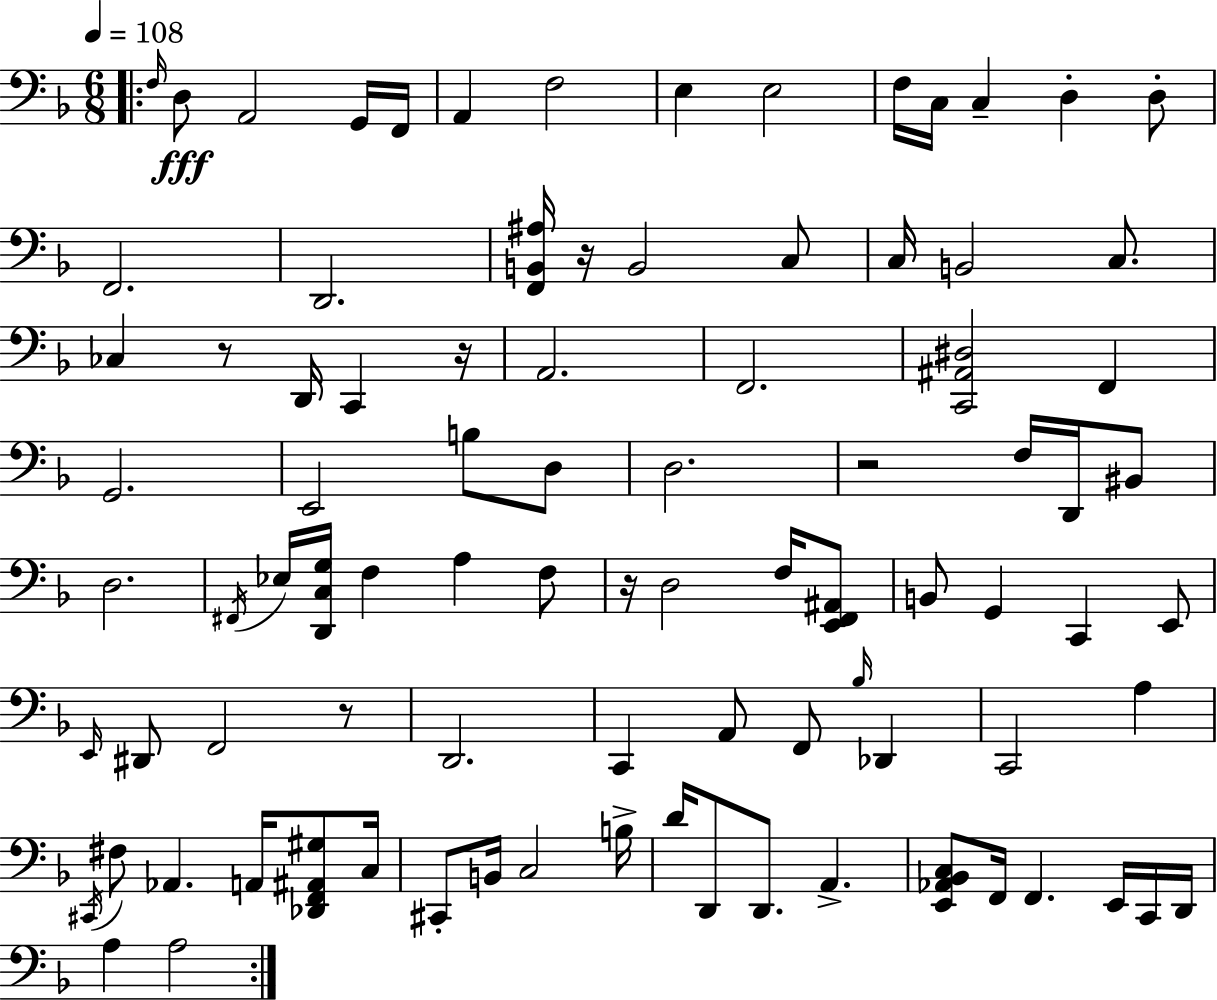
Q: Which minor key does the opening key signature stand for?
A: D minor